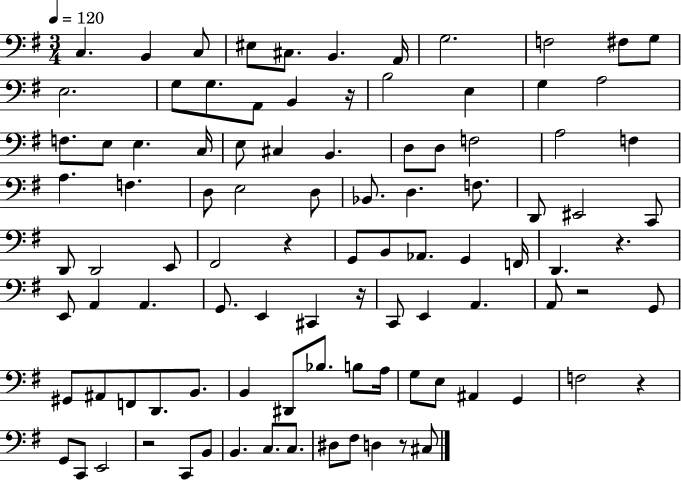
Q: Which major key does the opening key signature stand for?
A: G major